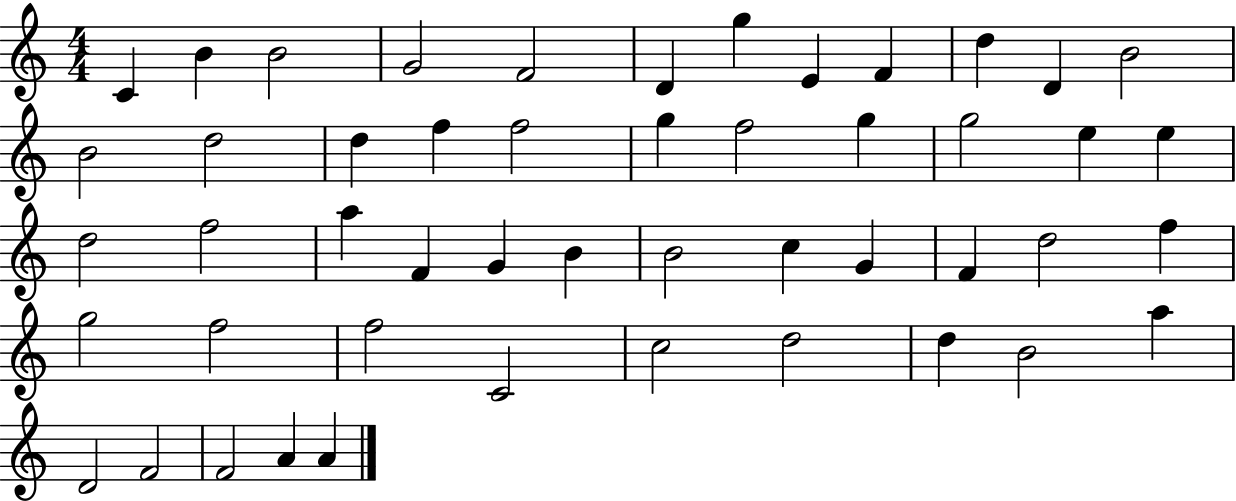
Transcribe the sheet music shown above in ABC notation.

X:1
T:
M:4/4
L:1/8
K:C
C2 B2 B4 | G4 F4 | D2 g2 E2 F2 | d2 D2 B4 |
B4 d4 | d2 f2 f4 | g2 f4 g2 | g4 e2 e2 |
d4 f4 | a2 F2 G2 B2 | B4 c2 G2 | F2 d4 f2 |
g4 f4 | f4 C4 | c4 d4 | d2 B4 a2 |
D4 F4 | F4 A2 A2 |]